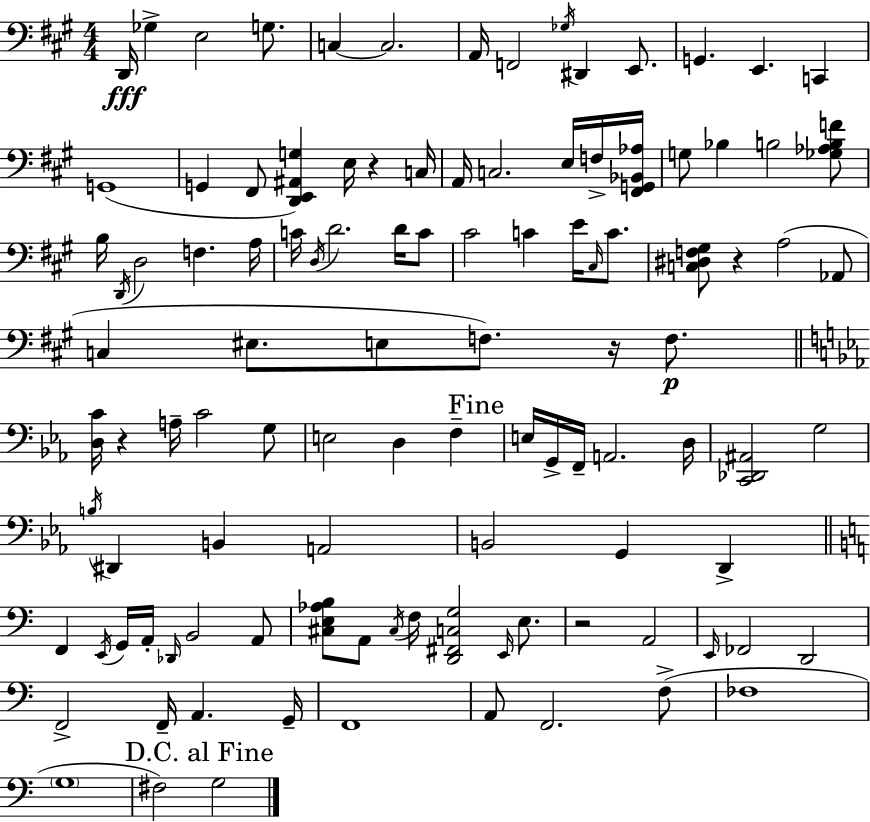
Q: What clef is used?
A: bass